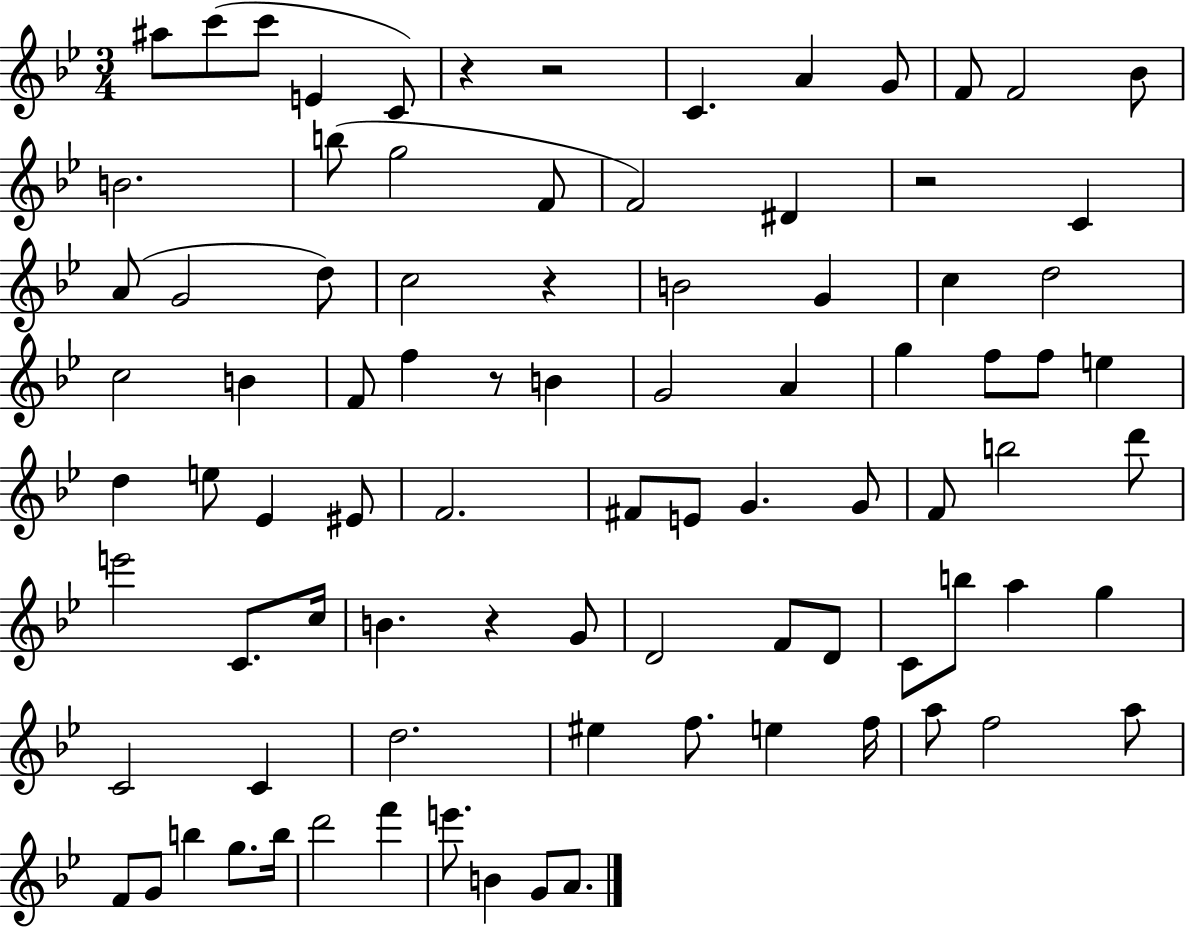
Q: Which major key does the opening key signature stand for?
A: Bb major